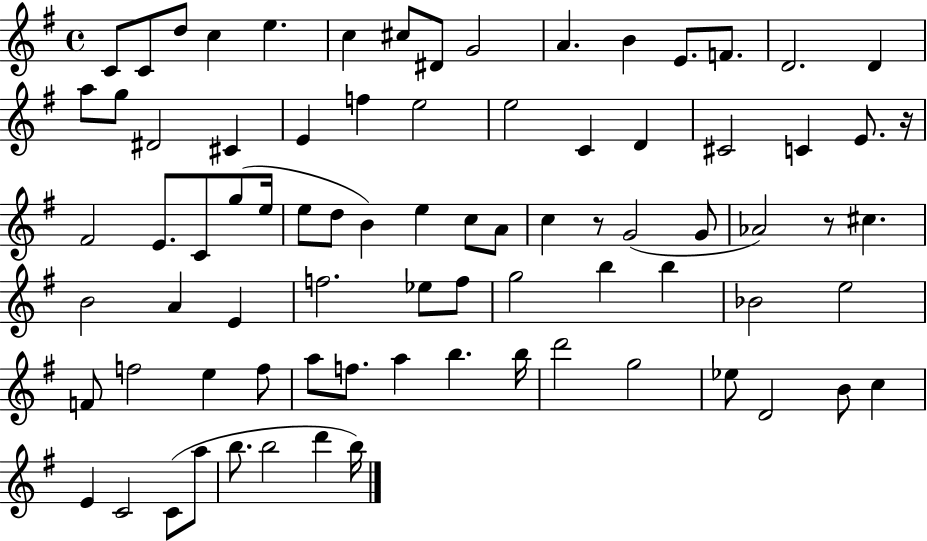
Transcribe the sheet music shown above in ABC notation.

X:1
T:
M:C
L:1/8
K:G
C C d c2 e3 | c2 ^c ^D G4 | A3 B2 E3/2 =F3/2 | D6 D2 |
a g ^D4 ^C2 | E2 =f2 e4 | e4 C2 D2 | ^C4 =C2 E3/2 z/2 |
F4 E3/2 C (g e/2 | e d B2) e2 c A | c2 z (G4 G | _A4) z ^c3 |
B4 A2 E2 | =f6 _e =f | g4 b2 b2 | _B4 e4 |
=F =f4 e2 =f | a =f3/2 a2 b3 b/2 | d'4 g4 | _e D4 B c2 |
E2 C4 (C a | b3/2 b4 d'2 b/2) |]